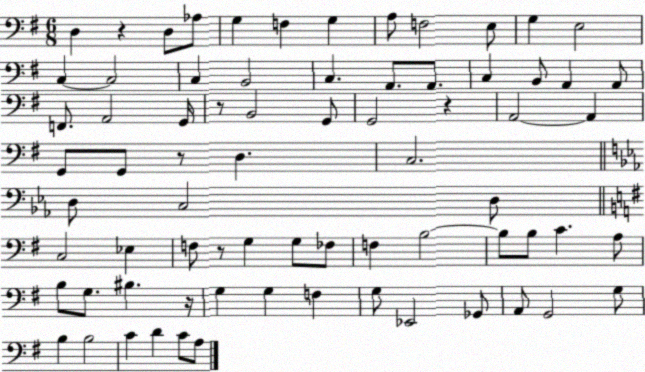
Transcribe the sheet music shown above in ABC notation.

X:1
T:
M:6/8
L:1/8
K:G clef=bass
D,2 z2 D, _A, | G,2 =F,2 G,2 | A, =F,4 E, | G,2 E,4 |
C,2- C,4 | C,2 B,,4 | C,3 A,,3/2 A,,3/2 | C,2 B,, A,,2 A,, |
=F,,3/2 A,,4 G,,/2 | z B,,4 G,, | G,,4 z2 | A,,4- A,,2 |
G,, G,, z D,3 | C,6 ||
K:Eb clef=bass
D, C,4 D, ||
K:G clef=bass
C,4 _E,2 | =F, z G,2 G, _F, | =F,2 B,4- | B, B, C3 A, |
B, G,3/2 ^B,3 z/2 | G,2 G,2 =F,2 | G, _E,,4 _G,, | A,, G,,4 G, |
B,2 B,4 | C2 D2 C A, |]